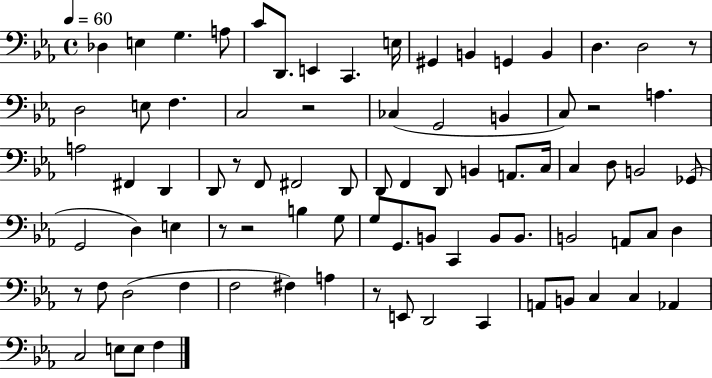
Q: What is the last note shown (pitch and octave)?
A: F3